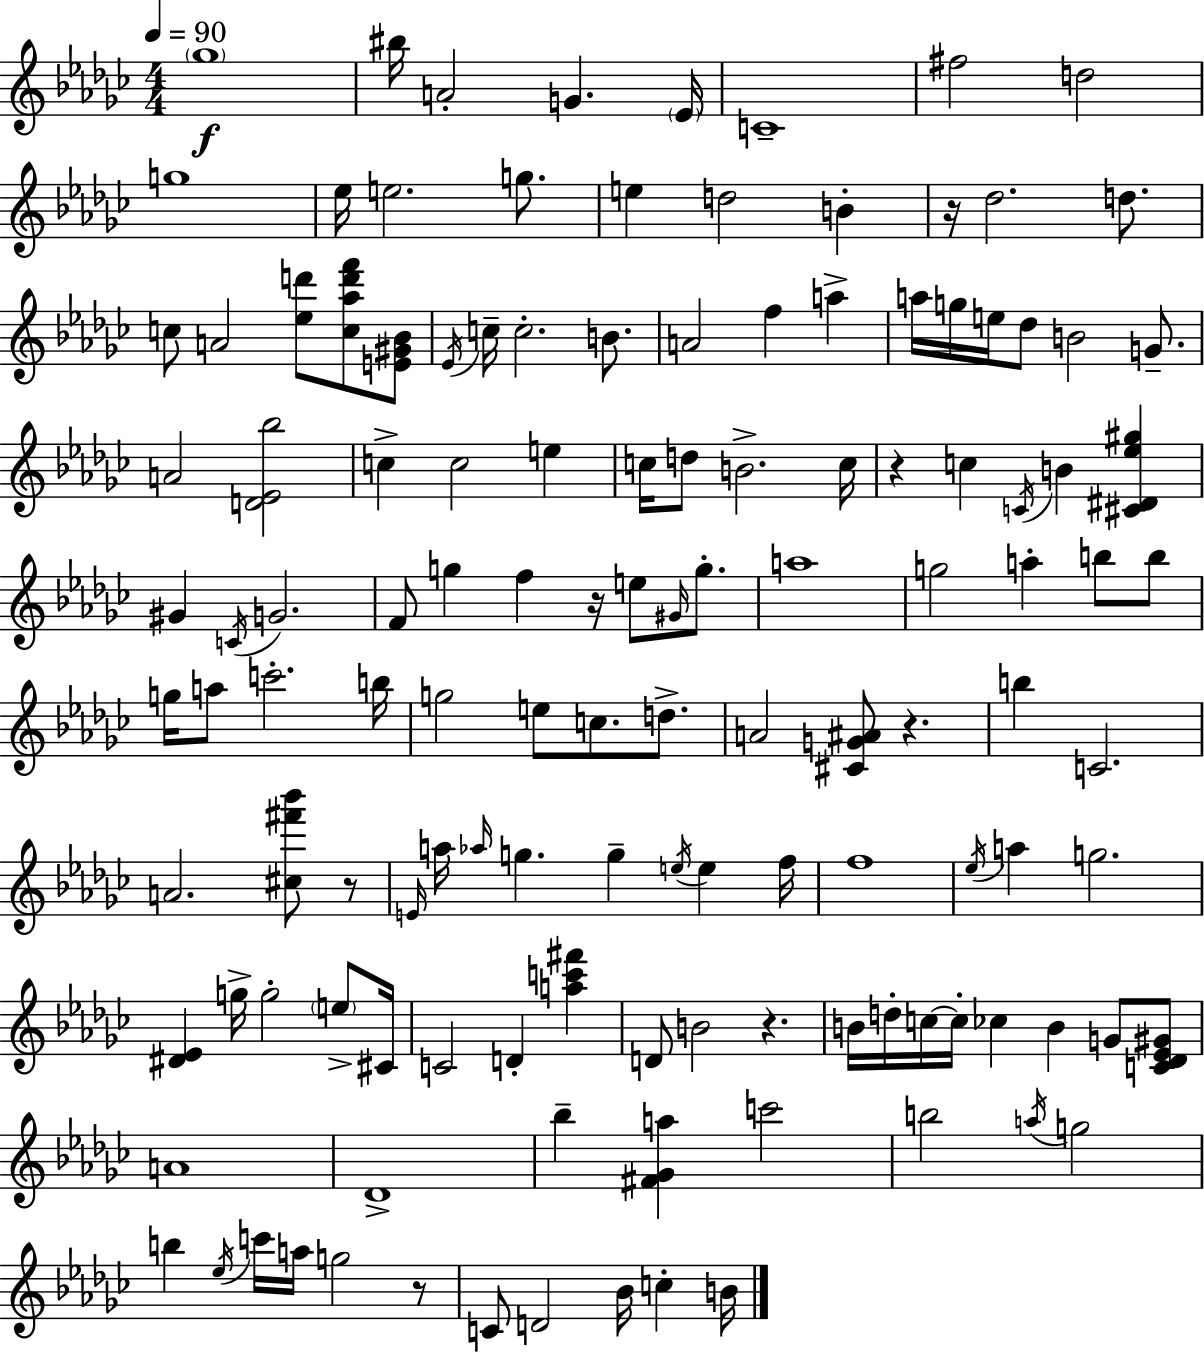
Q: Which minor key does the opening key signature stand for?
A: Eb minor